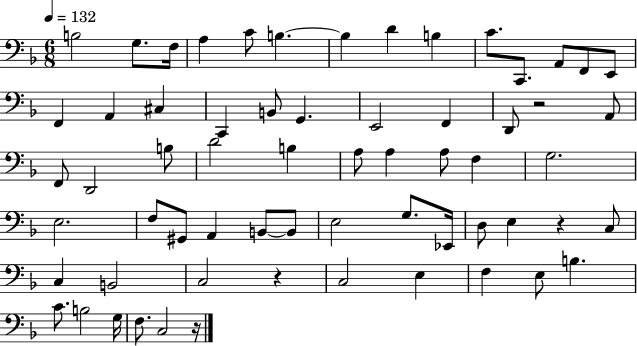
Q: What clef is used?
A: bass